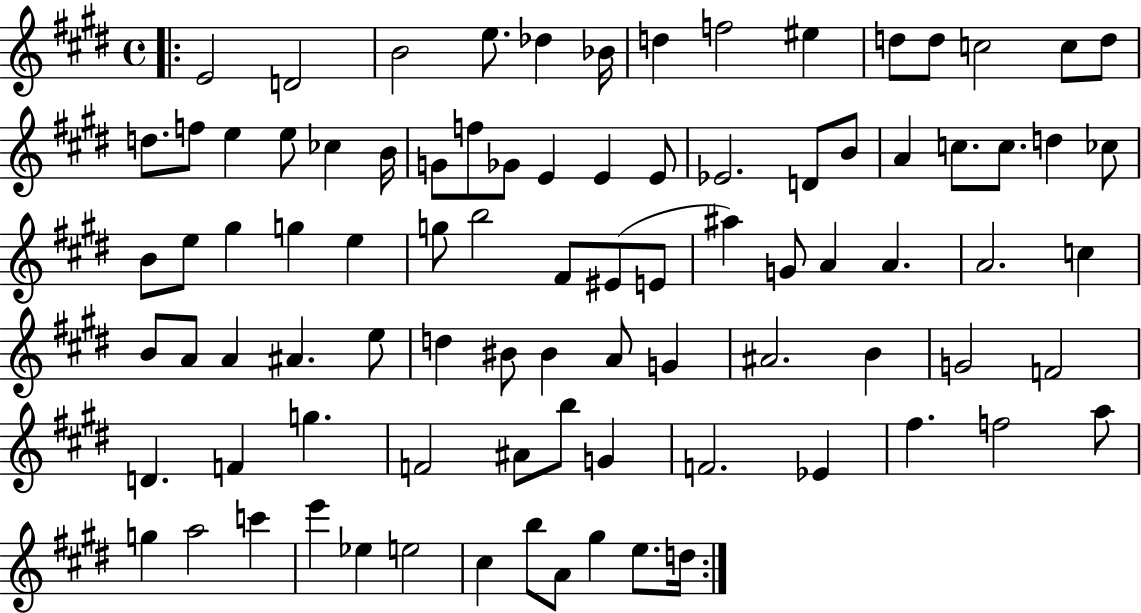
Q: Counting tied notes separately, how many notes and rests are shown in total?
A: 88